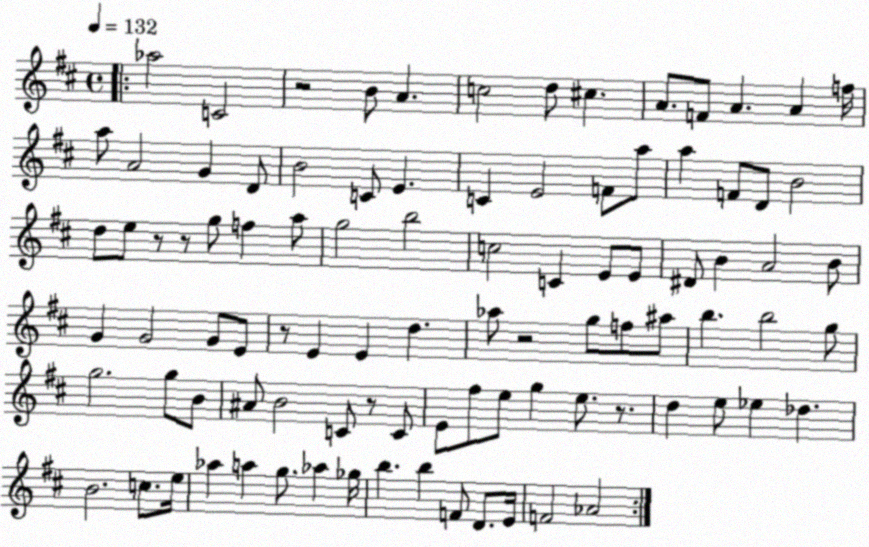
X:1
T:
M:C
L:1/8
Q:1/4=132
K:D
|: _a4 =C4 | z4 B A3 | =c4 d ^c3 | A3/2 =F A3 A2 =f/2 |
a A4 G2 D | B4 =C E3 | =C2 E4 =F a | a2 =F D B4 |
d e z z g =f2 a | g4 b4 | =c4 =C2 E E | ^D B2 A4 B |
G2 G4 G E | z E2 E2 d3 | _a z4 g =f ^a | b3 b4 g |
g6 g B | ^A B4 =C z =C | E f e g2 e3/2 z3/2 | d2 e _e2 _d3 |
B6 =c3/2 e/2 | _a2 =a2 g3/2 _a2 _g/2 | b3 b2 =F D3/2 E/2 | =F4 _A4 :|